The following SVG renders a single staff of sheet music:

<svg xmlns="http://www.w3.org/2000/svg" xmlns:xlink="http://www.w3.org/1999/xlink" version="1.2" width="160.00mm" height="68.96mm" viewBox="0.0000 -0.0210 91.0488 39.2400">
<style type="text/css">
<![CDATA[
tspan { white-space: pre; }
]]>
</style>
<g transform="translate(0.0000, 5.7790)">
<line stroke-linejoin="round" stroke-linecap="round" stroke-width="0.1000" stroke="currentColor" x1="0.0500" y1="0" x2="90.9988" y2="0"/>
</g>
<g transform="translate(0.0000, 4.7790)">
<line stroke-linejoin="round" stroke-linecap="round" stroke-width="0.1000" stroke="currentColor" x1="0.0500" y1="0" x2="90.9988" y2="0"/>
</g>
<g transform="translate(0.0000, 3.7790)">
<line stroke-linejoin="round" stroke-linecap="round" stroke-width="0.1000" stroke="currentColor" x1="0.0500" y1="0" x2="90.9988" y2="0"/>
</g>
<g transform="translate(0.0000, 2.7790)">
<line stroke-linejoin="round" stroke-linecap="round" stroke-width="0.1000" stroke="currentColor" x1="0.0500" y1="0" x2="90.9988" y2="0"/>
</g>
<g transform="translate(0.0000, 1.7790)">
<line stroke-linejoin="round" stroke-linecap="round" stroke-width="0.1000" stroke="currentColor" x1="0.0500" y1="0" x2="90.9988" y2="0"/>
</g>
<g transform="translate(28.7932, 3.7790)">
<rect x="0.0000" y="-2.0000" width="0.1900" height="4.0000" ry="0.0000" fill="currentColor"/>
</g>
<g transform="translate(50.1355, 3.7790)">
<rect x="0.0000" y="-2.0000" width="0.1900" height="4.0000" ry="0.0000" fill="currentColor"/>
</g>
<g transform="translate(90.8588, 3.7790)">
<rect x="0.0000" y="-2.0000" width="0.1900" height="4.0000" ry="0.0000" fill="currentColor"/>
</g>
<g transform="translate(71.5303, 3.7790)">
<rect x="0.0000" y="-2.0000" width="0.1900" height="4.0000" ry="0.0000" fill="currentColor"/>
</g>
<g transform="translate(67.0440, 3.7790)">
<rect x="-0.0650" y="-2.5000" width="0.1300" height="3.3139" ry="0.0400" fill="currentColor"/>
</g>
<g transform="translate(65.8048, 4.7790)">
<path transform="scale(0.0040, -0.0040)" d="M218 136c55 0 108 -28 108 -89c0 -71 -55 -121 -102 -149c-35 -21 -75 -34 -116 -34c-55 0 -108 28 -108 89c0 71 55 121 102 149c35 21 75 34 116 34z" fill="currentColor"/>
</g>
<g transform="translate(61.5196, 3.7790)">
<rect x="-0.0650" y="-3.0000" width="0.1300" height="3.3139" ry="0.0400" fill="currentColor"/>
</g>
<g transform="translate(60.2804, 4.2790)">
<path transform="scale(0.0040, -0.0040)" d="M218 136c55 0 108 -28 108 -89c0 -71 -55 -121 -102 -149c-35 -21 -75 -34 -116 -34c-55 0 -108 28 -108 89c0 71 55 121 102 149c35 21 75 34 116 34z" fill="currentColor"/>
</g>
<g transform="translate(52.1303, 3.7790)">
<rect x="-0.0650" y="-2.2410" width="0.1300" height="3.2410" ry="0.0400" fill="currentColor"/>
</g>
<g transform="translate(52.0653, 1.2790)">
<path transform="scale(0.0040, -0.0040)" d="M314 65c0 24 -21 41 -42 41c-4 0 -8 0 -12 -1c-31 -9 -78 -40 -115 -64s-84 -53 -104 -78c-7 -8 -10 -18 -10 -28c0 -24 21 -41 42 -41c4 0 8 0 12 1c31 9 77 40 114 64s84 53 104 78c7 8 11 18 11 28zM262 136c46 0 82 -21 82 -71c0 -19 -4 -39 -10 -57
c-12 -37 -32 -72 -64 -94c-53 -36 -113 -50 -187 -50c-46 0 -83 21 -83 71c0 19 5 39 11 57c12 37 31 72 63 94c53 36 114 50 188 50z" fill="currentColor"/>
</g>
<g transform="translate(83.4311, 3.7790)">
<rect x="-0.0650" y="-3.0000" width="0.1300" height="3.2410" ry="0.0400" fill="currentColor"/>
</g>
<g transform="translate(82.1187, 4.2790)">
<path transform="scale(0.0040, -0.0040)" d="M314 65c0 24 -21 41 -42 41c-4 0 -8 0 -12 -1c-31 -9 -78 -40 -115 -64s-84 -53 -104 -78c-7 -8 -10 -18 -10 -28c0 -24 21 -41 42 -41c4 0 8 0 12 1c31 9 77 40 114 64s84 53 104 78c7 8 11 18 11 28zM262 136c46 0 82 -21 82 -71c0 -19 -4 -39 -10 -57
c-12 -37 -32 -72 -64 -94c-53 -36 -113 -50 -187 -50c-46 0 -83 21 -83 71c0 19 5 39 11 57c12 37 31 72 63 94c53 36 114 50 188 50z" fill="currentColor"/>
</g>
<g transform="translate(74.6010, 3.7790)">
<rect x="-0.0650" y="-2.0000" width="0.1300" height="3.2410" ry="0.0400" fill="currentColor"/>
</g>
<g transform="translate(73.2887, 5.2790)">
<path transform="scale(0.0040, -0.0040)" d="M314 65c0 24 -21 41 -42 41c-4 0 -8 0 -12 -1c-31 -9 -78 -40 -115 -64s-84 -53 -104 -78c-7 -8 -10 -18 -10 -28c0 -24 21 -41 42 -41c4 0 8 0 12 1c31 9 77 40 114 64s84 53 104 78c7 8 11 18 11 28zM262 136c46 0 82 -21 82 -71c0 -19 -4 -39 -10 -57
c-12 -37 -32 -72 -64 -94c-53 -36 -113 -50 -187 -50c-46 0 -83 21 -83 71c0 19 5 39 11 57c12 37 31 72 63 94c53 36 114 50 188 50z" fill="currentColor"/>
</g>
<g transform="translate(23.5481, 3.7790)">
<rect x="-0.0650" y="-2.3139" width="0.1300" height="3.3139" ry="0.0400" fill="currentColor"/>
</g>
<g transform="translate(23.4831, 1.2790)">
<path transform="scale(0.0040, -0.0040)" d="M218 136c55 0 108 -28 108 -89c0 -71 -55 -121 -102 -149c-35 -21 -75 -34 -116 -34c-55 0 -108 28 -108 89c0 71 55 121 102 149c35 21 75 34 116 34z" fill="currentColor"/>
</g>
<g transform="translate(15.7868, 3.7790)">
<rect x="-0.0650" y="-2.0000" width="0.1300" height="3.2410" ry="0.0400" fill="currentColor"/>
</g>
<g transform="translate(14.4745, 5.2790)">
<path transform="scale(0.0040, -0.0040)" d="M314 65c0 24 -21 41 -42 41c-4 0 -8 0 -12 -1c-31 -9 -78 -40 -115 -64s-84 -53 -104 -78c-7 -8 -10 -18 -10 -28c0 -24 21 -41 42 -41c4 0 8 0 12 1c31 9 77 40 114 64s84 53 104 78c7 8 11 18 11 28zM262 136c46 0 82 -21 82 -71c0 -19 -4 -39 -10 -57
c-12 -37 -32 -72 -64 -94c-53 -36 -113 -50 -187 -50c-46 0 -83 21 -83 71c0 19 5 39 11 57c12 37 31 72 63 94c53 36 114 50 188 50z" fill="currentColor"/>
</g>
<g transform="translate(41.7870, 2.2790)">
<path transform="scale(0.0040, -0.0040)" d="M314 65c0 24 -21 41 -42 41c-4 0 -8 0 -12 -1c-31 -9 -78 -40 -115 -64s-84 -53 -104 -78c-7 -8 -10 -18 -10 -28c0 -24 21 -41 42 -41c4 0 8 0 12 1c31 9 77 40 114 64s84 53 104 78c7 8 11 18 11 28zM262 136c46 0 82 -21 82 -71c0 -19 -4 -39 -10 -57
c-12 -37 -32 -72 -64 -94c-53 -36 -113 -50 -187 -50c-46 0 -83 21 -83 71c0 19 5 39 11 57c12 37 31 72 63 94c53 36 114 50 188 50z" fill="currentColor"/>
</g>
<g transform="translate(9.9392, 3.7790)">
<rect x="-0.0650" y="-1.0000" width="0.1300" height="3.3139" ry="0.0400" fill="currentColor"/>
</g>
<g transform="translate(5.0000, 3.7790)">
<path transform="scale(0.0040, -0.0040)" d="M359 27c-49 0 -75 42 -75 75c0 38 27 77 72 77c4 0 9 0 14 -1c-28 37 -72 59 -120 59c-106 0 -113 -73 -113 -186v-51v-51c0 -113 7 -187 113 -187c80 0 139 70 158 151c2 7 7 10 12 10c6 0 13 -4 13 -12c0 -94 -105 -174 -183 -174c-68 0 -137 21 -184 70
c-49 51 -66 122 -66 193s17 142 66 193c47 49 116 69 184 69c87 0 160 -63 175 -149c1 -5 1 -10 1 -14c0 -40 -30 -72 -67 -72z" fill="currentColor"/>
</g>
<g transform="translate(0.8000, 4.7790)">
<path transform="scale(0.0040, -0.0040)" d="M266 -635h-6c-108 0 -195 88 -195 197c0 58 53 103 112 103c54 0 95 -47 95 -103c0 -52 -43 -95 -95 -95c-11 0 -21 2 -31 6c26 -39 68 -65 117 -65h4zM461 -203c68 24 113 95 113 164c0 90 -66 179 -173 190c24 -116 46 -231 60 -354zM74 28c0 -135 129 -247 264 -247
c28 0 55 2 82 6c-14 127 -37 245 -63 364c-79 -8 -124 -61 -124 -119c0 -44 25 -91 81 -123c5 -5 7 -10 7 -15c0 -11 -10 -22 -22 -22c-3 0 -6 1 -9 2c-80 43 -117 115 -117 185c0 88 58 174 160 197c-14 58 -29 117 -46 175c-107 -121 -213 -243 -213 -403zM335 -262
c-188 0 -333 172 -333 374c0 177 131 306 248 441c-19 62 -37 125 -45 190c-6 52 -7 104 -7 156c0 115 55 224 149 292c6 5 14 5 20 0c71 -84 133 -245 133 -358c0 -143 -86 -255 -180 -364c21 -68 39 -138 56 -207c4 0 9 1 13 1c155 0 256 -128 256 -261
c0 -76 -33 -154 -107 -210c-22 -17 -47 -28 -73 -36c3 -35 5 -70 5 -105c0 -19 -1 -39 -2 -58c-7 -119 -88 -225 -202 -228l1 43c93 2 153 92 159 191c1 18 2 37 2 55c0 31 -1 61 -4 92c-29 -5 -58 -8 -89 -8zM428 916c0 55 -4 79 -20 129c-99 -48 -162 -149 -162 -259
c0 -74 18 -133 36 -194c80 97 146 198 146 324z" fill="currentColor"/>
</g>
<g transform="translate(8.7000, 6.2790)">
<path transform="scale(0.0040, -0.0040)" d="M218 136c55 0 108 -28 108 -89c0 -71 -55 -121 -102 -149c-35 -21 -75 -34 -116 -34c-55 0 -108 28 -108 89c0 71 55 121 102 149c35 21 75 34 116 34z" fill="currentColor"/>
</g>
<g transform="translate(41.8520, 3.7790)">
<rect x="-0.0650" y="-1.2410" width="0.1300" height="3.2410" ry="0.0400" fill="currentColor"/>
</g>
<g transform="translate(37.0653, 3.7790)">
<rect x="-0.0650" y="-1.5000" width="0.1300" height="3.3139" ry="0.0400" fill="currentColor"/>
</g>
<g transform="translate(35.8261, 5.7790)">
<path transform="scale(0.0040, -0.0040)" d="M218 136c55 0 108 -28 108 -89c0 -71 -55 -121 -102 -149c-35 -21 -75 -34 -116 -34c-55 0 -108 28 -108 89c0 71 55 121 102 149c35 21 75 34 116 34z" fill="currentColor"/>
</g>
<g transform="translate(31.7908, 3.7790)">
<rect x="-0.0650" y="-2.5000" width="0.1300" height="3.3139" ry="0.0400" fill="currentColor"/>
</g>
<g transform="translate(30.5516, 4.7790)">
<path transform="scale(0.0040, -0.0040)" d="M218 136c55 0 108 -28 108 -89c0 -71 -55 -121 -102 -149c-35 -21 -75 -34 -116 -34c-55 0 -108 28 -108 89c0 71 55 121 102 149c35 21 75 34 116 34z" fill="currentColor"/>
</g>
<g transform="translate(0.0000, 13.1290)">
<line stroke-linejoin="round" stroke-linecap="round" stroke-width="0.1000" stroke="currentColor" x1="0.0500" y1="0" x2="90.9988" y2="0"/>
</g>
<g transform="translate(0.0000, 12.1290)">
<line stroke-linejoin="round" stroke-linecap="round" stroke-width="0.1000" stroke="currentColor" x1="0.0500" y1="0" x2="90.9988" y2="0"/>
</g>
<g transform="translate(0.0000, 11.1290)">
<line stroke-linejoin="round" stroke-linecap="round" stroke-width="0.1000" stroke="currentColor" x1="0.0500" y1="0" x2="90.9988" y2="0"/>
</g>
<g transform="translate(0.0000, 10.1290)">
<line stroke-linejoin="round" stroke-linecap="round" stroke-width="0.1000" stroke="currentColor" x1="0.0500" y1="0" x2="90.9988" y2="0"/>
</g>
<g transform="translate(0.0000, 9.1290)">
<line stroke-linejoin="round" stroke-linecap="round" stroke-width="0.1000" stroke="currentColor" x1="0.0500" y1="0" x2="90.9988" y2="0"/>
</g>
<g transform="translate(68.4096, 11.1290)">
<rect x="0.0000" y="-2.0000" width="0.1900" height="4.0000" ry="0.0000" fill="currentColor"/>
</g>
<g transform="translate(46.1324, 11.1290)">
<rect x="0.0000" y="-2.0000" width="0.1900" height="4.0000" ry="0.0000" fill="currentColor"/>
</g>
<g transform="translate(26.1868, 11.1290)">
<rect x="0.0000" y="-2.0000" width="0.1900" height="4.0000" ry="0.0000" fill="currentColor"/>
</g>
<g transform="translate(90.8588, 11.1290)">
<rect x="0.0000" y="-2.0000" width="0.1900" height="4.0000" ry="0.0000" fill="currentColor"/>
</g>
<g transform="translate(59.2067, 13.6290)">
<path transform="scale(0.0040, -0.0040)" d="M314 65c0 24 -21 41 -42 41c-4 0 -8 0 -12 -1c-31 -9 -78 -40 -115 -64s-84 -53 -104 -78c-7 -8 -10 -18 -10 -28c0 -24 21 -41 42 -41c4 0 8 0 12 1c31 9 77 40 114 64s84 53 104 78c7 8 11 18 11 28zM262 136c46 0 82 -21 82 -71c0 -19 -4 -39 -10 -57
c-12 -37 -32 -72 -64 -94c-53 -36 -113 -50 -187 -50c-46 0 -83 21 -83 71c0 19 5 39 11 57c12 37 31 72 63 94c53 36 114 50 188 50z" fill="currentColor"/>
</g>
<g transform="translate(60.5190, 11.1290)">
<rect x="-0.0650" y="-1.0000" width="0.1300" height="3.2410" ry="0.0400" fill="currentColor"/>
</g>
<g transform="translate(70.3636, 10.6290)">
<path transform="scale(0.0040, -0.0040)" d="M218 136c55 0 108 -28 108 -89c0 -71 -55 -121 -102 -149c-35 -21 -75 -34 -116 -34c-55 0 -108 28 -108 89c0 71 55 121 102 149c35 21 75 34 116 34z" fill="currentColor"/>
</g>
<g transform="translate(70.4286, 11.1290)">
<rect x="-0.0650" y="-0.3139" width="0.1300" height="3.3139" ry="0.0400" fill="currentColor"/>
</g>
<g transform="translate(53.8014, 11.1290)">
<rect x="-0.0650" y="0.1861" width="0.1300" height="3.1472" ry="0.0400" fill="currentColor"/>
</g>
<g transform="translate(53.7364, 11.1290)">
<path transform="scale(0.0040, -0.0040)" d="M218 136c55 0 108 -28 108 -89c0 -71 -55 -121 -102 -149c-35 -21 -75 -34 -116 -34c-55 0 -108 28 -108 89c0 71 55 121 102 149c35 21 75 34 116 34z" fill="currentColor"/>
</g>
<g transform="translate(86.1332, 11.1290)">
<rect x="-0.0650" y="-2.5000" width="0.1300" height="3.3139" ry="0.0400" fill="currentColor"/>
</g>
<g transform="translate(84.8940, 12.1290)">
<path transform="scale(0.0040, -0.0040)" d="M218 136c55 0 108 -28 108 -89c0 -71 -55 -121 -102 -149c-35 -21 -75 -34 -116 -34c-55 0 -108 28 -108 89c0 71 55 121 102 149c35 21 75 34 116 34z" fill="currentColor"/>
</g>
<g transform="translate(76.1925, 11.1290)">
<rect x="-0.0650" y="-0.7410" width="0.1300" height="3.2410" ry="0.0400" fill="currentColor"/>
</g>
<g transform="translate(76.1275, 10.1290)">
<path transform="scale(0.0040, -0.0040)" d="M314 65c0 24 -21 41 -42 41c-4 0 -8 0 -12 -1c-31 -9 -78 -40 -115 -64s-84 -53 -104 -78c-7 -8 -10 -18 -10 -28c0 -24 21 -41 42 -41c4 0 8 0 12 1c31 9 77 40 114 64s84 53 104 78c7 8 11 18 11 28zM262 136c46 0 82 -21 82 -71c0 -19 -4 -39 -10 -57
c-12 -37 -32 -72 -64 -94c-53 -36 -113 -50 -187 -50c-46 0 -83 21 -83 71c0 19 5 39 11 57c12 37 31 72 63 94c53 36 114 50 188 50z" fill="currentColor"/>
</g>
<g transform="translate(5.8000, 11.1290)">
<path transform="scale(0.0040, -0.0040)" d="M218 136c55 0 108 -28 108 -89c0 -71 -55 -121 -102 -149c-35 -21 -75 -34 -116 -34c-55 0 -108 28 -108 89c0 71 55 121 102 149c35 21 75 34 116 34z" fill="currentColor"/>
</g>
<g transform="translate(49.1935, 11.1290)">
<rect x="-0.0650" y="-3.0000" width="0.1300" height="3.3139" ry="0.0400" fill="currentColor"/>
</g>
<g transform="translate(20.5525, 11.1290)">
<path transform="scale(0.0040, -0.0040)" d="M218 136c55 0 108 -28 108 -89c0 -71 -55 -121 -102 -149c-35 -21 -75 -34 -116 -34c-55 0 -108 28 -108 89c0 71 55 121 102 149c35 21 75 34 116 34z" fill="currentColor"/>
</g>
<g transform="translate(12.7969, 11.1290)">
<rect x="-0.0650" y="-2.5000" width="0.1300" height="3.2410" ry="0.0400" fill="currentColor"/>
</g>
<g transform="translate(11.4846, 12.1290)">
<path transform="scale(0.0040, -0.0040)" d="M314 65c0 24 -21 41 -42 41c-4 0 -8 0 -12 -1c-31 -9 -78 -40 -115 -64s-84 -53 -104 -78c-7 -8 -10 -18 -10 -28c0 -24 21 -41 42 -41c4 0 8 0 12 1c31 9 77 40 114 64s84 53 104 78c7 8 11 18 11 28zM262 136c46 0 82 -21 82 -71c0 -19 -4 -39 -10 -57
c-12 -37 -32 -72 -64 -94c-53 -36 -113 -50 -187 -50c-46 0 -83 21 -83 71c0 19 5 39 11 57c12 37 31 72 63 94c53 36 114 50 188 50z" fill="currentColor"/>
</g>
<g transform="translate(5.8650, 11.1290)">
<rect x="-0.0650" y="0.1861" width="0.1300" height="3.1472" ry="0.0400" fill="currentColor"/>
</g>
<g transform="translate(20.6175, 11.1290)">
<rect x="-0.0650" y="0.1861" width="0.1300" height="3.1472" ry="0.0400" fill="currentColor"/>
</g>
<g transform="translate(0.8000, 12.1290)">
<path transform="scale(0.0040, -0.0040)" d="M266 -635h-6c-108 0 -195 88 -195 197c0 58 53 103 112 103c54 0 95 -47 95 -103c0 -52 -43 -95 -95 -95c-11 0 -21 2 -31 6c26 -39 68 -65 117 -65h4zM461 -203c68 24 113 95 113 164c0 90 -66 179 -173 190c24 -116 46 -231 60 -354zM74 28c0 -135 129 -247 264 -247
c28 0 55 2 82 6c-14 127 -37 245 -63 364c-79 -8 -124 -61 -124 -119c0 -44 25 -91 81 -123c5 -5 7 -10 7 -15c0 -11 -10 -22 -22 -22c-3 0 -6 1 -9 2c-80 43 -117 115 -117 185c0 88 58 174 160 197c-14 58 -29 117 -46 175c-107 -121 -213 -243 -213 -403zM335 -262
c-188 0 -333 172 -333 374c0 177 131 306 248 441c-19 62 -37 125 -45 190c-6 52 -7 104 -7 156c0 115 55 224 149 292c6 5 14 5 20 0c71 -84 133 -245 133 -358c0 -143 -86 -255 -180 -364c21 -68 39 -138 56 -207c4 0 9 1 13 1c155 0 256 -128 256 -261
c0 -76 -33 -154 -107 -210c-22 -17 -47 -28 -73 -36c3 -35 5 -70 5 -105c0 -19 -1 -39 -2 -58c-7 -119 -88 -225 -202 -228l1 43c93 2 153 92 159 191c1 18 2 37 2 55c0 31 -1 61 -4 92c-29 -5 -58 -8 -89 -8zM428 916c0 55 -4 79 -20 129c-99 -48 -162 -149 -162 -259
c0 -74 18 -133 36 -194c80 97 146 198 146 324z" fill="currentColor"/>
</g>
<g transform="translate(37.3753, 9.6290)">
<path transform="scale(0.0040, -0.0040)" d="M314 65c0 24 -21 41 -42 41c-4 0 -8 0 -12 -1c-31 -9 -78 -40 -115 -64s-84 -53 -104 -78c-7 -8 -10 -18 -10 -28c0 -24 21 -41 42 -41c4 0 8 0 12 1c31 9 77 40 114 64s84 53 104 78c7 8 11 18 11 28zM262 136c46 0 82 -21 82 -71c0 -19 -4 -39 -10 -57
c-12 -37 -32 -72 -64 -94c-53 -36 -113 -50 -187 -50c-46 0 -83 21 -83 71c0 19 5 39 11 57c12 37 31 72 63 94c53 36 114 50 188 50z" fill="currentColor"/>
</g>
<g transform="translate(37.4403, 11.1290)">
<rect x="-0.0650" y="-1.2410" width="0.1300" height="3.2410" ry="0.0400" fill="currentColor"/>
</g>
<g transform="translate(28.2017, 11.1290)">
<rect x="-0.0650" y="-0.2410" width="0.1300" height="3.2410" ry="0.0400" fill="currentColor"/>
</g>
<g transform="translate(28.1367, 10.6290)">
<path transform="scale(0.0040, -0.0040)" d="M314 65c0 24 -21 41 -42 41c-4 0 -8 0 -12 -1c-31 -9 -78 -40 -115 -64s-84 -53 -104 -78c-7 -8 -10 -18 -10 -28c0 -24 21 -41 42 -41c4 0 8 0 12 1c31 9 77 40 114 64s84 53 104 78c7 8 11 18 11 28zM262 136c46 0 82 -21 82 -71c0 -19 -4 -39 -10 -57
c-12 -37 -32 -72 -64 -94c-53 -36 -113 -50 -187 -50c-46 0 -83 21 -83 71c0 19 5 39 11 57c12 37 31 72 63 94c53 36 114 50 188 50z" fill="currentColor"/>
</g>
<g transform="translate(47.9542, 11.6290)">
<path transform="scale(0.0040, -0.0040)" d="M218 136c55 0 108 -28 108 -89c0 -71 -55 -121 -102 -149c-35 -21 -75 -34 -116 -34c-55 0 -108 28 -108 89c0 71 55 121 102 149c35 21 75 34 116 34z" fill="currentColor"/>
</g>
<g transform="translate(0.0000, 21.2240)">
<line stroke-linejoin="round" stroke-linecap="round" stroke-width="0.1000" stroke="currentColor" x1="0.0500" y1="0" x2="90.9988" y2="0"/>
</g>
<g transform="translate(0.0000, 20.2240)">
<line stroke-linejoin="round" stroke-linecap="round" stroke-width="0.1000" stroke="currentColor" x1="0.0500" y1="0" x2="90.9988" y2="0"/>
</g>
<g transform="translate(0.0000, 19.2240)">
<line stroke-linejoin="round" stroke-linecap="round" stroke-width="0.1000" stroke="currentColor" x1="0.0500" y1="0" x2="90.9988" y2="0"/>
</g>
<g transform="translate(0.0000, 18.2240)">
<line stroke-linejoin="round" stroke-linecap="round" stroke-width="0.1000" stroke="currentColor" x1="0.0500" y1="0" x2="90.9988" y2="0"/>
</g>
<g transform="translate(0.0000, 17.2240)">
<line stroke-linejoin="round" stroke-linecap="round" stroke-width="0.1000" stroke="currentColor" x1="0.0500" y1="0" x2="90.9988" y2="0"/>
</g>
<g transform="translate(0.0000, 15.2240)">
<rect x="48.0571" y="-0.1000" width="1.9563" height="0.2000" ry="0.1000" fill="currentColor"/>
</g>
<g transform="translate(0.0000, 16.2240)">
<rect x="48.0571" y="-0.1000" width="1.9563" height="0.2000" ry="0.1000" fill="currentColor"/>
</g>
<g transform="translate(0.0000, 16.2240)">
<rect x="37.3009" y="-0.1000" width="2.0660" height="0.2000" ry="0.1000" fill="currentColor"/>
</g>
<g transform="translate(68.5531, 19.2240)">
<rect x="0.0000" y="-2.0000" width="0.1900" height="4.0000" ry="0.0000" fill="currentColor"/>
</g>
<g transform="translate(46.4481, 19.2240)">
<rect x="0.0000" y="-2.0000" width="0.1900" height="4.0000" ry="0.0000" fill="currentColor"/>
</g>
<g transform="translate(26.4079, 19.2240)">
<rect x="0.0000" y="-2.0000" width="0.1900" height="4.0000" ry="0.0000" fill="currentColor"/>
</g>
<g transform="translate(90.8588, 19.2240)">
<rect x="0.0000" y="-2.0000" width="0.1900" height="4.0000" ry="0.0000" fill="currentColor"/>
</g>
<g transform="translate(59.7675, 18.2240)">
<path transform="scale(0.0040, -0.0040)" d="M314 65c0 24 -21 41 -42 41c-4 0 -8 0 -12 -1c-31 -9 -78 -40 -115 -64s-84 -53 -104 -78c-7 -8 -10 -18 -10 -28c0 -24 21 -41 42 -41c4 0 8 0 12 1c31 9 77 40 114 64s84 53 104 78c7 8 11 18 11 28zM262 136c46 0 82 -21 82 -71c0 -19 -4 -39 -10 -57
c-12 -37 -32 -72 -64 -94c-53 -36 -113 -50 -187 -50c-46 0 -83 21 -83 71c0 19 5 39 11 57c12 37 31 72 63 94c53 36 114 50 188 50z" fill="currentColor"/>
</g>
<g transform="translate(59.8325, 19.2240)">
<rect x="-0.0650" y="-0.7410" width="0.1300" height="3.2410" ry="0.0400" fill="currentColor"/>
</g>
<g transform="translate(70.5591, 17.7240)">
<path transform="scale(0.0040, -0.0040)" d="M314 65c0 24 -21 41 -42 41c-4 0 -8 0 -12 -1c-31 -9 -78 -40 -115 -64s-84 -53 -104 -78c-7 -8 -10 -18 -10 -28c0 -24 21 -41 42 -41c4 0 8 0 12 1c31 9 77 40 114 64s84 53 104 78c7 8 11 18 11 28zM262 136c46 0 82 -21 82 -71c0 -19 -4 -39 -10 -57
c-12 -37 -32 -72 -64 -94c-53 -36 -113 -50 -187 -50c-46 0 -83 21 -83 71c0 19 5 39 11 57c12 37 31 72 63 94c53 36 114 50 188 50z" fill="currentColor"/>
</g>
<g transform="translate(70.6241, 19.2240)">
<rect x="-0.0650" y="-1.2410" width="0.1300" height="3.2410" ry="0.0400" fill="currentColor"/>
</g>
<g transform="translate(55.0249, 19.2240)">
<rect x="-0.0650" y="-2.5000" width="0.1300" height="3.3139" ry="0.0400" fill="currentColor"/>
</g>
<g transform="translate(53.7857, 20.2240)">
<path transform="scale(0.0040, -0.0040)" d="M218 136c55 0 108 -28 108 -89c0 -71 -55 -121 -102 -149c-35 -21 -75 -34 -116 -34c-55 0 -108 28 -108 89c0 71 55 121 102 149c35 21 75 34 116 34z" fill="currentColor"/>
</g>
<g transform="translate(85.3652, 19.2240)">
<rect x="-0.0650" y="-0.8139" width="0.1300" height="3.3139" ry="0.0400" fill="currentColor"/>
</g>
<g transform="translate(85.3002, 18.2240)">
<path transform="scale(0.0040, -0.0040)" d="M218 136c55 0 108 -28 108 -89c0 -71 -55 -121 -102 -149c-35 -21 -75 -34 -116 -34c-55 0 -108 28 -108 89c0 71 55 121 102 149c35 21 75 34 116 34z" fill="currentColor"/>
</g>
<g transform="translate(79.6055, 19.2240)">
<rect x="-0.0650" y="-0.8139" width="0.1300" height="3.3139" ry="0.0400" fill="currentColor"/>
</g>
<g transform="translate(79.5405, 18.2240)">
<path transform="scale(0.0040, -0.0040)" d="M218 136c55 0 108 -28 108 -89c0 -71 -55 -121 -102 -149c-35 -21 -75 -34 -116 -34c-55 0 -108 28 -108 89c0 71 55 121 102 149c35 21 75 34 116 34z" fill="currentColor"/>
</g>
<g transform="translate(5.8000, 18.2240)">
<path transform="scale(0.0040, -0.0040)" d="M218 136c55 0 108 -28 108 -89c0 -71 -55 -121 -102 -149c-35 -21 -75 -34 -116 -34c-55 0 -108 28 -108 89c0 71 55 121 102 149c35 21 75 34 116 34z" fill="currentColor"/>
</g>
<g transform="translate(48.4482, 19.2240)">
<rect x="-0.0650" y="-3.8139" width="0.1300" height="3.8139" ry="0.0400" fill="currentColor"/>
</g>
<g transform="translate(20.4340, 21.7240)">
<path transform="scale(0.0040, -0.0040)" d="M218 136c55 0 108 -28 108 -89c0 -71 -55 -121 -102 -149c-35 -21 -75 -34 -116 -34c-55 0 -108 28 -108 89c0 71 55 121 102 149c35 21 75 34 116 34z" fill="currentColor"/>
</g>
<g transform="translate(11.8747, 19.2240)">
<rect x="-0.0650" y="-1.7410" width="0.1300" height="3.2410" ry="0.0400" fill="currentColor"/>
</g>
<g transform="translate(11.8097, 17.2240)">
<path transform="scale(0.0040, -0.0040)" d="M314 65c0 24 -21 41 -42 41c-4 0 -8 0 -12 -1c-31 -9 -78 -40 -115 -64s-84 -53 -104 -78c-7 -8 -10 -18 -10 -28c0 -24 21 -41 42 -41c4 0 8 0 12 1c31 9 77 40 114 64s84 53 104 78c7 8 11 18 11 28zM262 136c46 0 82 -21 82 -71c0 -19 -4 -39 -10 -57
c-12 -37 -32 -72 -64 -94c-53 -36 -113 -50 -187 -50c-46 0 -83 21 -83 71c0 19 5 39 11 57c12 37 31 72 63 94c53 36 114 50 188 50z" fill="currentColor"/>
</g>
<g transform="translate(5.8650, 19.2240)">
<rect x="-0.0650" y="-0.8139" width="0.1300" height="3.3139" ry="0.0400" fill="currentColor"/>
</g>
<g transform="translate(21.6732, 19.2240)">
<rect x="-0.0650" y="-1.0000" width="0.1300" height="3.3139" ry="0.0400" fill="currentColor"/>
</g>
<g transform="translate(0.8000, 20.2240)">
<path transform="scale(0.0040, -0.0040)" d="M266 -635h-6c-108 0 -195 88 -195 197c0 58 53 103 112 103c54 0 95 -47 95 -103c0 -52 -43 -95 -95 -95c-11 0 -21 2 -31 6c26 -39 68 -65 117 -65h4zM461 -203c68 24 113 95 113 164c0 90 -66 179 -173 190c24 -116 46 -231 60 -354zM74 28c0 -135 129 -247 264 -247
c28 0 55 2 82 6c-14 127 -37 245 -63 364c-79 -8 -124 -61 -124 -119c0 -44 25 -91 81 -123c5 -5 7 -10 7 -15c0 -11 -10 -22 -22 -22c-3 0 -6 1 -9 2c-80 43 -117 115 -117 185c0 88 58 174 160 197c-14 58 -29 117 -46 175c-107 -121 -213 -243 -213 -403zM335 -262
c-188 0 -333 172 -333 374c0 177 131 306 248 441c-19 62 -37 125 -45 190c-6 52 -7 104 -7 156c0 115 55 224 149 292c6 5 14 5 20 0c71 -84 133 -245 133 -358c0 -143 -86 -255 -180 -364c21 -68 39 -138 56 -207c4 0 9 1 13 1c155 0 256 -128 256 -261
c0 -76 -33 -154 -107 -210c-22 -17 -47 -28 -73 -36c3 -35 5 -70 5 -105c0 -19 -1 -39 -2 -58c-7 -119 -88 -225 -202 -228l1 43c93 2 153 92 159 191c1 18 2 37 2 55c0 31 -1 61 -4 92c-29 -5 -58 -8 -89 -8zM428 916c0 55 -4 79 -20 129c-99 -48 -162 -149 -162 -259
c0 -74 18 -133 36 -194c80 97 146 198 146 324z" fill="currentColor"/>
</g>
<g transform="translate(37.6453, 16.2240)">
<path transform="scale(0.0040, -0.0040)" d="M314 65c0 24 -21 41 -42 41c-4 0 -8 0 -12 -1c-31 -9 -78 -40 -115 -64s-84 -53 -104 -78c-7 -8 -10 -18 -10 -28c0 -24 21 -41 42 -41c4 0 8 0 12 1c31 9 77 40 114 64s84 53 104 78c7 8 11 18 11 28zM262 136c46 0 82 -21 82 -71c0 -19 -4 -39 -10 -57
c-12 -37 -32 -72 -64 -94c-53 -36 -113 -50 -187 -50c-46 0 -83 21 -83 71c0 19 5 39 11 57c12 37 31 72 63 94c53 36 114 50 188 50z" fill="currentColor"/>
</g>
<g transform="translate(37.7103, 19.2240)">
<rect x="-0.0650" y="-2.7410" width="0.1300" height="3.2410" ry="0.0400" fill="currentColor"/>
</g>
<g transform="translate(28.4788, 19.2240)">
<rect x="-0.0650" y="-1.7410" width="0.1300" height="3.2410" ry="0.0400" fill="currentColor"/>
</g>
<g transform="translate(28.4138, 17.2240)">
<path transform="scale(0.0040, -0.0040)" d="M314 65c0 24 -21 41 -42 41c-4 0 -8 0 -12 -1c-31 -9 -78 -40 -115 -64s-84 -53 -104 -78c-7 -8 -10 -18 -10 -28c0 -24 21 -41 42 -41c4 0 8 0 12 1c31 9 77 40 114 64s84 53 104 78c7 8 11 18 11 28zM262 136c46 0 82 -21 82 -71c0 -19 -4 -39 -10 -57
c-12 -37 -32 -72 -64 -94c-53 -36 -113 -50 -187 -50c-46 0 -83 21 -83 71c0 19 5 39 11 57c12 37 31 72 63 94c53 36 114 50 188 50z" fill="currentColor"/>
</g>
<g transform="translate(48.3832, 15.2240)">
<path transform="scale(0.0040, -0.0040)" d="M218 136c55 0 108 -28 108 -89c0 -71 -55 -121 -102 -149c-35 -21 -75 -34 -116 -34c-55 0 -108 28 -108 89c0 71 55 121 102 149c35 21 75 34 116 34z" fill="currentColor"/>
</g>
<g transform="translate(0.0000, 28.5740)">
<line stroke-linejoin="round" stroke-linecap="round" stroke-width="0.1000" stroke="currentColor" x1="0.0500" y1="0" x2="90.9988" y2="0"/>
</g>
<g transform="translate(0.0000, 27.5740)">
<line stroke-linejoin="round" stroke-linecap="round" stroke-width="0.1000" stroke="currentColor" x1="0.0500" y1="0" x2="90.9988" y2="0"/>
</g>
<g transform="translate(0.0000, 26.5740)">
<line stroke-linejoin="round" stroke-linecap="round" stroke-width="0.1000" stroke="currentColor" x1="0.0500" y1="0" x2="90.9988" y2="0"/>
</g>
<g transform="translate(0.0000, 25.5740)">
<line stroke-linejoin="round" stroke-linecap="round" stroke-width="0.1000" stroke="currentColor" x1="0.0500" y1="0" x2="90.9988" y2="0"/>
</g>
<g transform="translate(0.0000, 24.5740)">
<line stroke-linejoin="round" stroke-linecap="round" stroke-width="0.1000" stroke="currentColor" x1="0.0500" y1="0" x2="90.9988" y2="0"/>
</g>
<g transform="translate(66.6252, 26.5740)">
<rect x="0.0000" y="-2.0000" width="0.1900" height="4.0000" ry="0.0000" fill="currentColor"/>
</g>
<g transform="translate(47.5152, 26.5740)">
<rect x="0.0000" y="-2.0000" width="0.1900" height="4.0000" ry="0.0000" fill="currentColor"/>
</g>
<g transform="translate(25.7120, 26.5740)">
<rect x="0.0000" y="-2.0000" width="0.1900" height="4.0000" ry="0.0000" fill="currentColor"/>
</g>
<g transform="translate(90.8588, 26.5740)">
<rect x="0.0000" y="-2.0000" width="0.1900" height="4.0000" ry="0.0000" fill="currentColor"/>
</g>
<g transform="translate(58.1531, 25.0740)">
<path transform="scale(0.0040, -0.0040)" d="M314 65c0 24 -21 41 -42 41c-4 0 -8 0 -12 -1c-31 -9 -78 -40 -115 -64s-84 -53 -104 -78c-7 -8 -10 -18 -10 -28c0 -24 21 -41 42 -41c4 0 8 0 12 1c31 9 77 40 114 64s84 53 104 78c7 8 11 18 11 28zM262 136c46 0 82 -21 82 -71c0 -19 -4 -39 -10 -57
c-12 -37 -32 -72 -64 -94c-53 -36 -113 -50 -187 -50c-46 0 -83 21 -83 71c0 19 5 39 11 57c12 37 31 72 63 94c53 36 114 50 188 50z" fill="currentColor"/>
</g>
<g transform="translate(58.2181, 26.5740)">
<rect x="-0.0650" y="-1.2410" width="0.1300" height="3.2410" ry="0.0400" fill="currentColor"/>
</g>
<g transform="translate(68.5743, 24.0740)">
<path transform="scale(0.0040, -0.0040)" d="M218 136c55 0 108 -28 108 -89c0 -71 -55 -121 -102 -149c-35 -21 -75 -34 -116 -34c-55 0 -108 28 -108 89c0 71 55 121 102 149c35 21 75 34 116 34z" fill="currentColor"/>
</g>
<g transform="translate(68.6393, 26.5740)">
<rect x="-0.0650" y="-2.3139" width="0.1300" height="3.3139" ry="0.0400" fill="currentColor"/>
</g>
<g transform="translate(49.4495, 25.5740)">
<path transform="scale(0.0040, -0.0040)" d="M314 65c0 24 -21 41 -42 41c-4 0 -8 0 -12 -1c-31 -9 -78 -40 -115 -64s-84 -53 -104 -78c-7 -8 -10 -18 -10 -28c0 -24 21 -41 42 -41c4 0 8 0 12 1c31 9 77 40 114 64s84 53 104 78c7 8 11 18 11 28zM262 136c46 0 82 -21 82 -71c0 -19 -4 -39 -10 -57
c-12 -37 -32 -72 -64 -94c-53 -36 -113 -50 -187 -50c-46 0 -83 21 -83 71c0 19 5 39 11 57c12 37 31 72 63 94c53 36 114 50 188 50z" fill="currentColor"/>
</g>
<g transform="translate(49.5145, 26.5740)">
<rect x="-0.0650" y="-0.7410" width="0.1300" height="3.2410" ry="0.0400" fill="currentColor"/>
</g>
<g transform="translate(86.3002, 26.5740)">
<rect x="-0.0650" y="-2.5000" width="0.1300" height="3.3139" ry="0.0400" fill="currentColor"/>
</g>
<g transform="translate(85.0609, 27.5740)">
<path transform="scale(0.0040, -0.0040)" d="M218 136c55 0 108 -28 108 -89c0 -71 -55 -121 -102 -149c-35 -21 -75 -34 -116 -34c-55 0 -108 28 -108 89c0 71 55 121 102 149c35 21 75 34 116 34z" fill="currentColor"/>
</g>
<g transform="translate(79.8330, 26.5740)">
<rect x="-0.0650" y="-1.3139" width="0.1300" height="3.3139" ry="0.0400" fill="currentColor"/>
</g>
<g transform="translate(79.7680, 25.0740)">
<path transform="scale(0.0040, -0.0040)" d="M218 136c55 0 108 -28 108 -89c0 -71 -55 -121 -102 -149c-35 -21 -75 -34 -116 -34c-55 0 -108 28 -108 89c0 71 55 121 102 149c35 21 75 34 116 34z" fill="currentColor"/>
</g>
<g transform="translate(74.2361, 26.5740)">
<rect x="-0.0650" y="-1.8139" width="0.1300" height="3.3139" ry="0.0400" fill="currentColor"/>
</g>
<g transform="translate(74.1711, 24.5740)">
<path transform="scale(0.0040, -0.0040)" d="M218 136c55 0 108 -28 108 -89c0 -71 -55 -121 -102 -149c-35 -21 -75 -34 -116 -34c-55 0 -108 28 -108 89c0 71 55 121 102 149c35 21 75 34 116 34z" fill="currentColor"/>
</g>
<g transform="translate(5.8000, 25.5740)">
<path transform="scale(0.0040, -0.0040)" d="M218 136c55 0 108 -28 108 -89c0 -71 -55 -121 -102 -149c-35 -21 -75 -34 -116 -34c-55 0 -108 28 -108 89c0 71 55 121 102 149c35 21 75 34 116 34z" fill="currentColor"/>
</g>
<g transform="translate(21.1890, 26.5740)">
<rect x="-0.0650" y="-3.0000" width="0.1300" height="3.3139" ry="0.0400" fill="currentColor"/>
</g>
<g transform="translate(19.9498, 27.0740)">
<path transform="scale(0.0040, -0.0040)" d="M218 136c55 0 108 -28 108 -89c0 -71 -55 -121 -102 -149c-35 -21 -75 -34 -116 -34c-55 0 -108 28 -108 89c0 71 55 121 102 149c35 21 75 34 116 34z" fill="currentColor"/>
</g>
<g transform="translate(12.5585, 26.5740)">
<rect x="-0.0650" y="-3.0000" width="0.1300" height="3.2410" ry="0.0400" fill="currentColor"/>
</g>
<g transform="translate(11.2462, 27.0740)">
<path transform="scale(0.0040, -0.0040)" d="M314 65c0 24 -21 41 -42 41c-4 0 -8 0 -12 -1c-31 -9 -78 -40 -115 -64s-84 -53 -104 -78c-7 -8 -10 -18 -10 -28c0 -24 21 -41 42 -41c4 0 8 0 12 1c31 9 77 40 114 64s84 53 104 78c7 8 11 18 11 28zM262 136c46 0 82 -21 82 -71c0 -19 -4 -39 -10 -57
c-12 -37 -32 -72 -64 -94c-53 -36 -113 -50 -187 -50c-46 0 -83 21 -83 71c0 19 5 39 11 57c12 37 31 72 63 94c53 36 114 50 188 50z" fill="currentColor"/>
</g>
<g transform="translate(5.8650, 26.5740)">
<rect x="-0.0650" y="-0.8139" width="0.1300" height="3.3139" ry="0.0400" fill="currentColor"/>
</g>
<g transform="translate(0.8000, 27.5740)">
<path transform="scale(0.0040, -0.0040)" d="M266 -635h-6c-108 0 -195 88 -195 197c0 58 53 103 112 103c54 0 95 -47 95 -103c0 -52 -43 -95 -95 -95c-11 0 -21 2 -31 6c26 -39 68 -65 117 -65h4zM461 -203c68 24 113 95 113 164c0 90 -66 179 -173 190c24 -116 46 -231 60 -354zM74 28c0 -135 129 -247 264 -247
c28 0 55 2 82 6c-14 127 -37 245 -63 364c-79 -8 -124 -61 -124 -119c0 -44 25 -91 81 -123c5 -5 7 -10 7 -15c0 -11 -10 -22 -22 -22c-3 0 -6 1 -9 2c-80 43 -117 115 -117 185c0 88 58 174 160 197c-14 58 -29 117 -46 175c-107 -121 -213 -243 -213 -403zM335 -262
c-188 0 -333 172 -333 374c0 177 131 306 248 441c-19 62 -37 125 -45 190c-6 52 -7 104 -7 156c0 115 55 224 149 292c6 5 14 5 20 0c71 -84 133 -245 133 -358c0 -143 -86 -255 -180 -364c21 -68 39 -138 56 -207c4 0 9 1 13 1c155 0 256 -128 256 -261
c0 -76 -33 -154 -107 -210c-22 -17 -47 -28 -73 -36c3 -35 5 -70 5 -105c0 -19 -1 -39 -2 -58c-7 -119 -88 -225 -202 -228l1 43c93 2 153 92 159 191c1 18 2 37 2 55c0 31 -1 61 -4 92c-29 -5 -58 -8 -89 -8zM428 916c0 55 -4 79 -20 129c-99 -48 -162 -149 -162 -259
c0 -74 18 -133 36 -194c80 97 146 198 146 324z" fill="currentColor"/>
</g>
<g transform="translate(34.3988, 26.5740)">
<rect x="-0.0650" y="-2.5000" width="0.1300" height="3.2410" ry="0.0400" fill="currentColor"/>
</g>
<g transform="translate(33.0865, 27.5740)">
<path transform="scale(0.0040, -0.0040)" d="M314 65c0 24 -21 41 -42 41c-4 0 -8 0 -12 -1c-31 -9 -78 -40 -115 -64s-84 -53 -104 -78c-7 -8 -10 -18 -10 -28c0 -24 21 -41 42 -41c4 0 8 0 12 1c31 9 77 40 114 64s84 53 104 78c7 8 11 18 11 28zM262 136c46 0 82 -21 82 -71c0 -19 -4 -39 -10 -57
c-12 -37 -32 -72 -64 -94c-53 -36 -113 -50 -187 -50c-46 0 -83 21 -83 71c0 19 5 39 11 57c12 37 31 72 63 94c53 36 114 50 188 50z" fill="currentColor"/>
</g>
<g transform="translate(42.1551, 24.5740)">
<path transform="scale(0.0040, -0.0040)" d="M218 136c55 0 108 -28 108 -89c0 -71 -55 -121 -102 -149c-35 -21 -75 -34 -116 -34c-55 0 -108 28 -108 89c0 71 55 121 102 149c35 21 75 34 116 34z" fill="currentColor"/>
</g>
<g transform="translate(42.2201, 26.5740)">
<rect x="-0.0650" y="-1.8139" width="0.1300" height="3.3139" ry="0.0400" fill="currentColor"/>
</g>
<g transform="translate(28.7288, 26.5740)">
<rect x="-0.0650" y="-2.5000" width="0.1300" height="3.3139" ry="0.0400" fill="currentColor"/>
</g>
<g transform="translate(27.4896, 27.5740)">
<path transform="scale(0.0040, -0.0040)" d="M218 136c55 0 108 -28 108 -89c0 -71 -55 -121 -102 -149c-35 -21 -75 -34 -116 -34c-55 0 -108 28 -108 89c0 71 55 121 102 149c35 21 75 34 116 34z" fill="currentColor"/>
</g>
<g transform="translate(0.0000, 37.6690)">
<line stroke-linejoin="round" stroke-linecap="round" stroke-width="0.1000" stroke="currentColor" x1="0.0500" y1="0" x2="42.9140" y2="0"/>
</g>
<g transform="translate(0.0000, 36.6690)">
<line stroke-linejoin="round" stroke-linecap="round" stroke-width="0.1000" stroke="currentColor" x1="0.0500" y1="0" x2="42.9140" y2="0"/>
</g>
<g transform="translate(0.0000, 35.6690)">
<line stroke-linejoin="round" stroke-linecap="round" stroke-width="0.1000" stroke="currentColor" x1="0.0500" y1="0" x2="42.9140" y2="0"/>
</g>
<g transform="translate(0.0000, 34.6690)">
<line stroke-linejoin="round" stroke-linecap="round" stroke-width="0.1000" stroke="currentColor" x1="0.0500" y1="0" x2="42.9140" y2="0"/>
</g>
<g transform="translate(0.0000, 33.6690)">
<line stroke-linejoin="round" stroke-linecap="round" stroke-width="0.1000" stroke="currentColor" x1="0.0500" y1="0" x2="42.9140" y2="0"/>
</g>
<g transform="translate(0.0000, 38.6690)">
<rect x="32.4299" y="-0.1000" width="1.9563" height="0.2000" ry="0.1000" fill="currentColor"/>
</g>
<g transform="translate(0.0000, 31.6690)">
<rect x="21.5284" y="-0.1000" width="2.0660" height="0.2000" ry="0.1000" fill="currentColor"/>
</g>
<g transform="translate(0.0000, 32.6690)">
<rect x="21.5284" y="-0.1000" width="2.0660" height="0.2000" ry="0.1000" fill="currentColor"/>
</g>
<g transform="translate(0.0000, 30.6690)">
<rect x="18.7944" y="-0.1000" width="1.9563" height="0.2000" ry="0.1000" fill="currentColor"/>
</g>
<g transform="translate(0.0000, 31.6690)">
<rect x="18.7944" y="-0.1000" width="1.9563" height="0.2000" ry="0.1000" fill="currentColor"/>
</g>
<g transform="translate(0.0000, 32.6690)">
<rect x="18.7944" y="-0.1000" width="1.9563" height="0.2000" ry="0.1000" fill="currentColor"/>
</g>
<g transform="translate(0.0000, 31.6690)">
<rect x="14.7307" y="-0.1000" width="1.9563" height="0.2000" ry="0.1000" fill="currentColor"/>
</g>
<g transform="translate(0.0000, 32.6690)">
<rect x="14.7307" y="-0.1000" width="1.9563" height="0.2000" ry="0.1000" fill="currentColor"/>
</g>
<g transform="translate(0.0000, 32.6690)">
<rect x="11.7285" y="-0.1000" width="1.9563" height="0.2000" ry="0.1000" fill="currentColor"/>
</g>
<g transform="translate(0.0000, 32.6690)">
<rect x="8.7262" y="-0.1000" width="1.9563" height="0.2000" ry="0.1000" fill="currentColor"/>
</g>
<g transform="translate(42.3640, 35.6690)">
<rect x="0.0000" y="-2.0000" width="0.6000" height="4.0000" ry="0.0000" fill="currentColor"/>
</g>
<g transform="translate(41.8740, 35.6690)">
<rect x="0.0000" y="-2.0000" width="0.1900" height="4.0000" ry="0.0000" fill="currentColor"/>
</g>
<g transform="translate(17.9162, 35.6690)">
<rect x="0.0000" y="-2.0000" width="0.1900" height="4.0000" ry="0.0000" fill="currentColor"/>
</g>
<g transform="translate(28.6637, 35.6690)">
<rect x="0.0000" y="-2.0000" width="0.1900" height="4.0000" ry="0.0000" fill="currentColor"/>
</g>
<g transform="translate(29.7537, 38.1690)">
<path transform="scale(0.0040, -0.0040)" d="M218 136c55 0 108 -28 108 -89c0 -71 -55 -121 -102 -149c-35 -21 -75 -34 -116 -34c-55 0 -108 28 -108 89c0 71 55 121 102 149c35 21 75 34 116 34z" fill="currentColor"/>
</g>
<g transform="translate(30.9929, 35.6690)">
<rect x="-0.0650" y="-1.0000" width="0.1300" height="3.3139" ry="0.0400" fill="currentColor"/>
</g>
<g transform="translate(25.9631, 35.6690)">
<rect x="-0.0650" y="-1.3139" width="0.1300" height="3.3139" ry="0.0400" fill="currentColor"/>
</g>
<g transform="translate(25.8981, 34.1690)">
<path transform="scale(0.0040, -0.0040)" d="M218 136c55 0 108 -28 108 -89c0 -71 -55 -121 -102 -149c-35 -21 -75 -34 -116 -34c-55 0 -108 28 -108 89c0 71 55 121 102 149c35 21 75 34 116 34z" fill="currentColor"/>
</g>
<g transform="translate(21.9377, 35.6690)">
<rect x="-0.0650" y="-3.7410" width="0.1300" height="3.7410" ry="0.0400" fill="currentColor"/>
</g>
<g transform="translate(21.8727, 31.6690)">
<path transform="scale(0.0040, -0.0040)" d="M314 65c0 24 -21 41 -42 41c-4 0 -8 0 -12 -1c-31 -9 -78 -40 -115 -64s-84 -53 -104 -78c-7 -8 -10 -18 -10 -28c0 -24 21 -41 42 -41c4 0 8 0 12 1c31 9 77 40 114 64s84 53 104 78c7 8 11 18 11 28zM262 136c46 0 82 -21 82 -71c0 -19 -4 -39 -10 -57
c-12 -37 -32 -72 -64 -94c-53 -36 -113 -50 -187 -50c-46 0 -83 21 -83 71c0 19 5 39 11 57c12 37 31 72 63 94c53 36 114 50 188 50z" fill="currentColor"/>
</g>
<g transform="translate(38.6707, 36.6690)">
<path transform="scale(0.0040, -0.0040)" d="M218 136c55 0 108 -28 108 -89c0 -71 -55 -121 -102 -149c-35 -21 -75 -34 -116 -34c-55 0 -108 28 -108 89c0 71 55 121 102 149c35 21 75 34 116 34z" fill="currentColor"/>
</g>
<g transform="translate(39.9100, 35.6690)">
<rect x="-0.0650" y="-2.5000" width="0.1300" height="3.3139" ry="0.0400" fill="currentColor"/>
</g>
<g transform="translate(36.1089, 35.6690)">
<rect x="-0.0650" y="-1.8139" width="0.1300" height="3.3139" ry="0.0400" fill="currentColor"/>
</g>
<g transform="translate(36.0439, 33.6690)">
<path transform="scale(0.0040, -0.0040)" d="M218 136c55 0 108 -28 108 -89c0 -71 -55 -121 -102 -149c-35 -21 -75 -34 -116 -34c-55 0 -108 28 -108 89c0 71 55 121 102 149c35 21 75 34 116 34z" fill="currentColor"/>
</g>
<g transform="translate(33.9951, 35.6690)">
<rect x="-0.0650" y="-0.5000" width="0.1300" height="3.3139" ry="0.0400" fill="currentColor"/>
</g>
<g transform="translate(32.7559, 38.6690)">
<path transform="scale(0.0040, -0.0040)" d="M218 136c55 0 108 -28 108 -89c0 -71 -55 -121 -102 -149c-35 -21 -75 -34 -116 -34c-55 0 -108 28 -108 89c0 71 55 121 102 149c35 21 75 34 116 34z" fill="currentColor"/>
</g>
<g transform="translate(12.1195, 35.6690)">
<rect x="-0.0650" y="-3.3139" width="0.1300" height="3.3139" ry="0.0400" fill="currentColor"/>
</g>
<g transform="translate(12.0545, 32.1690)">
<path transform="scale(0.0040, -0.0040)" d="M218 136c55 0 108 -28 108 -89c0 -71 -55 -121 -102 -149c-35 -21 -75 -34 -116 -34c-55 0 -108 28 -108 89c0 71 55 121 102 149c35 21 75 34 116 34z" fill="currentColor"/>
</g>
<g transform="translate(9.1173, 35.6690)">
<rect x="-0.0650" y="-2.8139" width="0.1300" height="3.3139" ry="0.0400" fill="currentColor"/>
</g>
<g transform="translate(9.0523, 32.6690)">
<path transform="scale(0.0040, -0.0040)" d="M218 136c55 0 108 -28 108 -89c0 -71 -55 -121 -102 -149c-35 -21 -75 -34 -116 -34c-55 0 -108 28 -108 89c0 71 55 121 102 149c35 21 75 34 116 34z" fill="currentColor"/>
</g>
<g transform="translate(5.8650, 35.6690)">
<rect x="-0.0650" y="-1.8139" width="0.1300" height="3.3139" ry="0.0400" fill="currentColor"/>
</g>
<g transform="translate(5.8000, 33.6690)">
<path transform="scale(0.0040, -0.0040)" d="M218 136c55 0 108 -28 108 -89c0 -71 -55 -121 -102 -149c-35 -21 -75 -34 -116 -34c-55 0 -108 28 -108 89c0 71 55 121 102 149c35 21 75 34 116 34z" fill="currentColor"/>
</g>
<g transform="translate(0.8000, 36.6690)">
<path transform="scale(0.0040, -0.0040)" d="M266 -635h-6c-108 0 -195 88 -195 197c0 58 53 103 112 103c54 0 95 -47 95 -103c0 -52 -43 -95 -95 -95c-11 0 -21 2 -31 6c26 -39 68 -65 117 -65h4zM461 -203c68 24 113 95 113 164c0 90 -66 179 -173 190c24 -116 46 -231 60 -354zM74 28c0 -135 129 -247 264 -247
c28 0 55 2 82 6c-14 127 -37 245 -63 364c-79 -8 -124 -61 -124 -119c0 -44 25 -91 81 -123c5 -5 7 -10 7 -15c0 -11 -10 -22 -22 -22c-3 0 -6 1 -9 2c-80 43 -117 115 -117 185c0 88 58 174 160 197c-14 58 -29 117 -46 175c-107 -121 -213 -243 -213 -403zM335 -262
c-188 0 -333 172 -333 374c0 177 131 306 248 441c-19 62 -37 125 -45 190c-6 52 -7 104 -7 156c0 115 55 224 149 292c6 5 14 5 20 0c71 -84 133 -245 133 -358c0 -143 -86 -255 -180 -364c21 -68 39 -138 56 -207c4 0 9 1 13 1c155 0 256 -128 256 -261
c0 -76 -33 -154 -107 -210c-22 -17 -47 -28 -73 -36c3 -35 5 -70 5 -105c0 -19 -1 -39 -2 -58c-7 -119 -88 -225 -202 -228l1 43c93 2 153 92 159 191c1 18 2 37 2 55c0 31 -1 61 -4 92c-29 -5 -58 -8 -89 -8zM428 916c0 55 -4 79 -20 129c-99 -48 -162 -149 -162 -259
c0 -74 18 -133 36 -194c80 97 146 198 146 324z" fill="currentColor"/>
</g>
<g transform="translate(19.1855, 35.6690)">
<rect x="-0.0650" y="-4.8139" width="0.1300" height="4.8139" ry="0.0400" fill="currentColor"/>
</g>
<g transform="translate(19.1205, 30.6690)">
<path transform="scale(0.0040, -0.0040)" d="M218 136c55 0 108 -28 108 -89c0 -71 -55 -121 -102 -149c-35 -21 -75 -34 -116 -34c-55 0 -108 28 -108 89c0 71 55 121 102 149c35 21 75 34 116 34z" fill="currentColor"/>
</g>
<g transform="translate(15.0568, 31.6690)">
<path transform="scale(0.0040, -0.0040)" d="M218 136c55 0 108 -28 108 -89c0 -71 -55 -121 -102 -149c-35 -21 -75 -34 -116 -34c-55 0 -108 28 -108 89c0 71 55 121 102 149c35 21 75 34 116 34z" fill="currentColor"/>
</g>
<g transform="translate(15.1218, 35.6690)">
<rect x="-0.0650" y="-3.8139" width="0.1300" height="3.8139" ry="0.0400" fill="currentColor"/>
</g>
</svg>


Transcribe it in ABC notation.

X:1
T:
M:C
L:1/8
K:C
D2 F4 g2 | G2 E2 e4 | g4 A2 G2 | F4 A4 |
B2 G4 B2 | c4 e4 | A2 B2 D4 | c2 d4 G2 |
d2 f4 D2 | f4 a4 | c'2 G2 d4 | e4 d2 d2 |
d2 A4 A2 | G2 G4 f2 | d4 e4 | g2 f2 e2 G2 |
f2 a2 b2 c'2 | e'2 c'4 e2 | D2 C2 f2 G2 |]